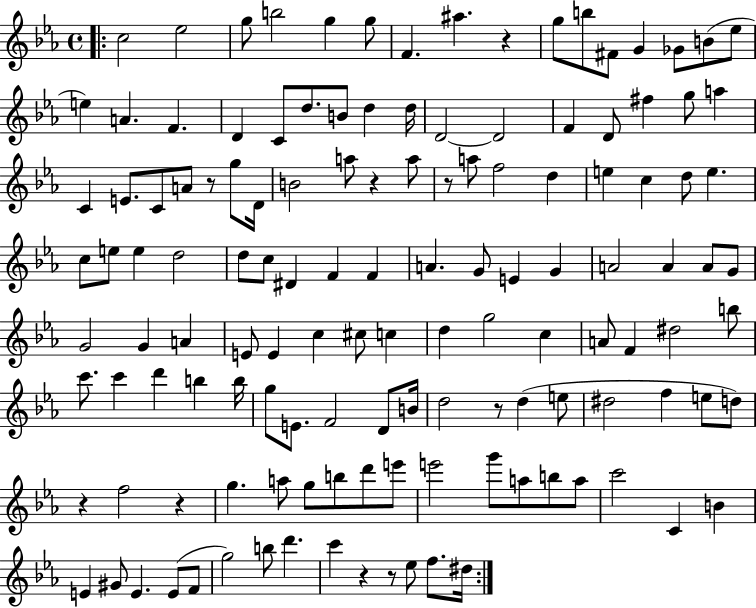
X:1
T:
M:C
L:1/8
K:Eb
|: c4 e4 | g =b4 g2 g | F3 ^a3 z2 | g =b ^F G2 _G (=B e |
=e2) =A3 F3 | D2 C d3/2 =B d2 d/2 | D4- D4 | F2 D ^f2 g =a2 |
C2 =E3/2 C =A z g D/2 | =B4 =a z2 =a | z =a f4 d2 | =e2 c2 d =e3 |
c =e =e2 d4 | d c ^D2 F2 F2 | =A3 G =E2 G2 | =A4 =A2 =A G |
G4 G2 =A2 | =E =E2 c2 ^c =c2 | d2 g4 c2 | =A F2 ^d4 =b |
c'3/2 c'2 d'2 =b2 =b/2 | g =E3/2 F4 D =B/2 | d4 z (d2 =e | ^d4 f2 =e =d) |
z2 f4 z2 | g3 =a g =b d' =e' | =e'4 g' =a =b =a | c'4 C2 =B2 |
=E2 ^G =E3 (=E F | g4) =b d'3 | c'2 z2 z e f3/2 ^d/2 :|